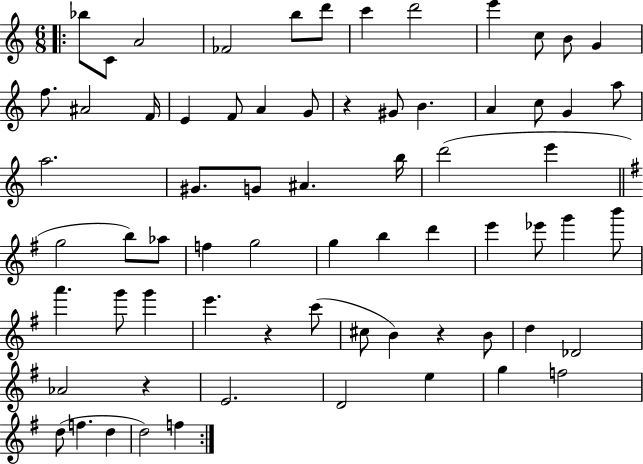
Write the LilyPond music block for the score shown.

{
  \clef treble
  \numericTimeSignature
  \time 6/8
  \key c \major
  \repeat volta 2 { \bar ".|:" bes''8 c'8 a'2 | fes'2 b''8 d'''8 | c'''4 d'''2 | e'''4 c''8 b'8 g'4 | \break f''8. ais'2 f'16 | e'4 f'8 a'4 g'8 | r4 gis'8 b'4. | a'4 c''8 g'4 a''8 | \break a''2. | gis'8. g'8 ais'4. b''16 | d'''2( e'''4 | \bar "||" \break \key g \major g''2 b''8) aes''8 | f''4 g''2 | g''4 b''4 d'''4 | e'''4 ees'''8 g'''4 b'''8 | \break a'''4. g'''8 g'''4 | e'''4. r4 c'''8( | cis''8 b'4) r4 b'8 | d''4 des'2 | \break aes'2 r4 | e'2. | d'2 e''4 | g''4 f''2 | \break d''8( f''4. d''4 | d''2) f''4 | }
}